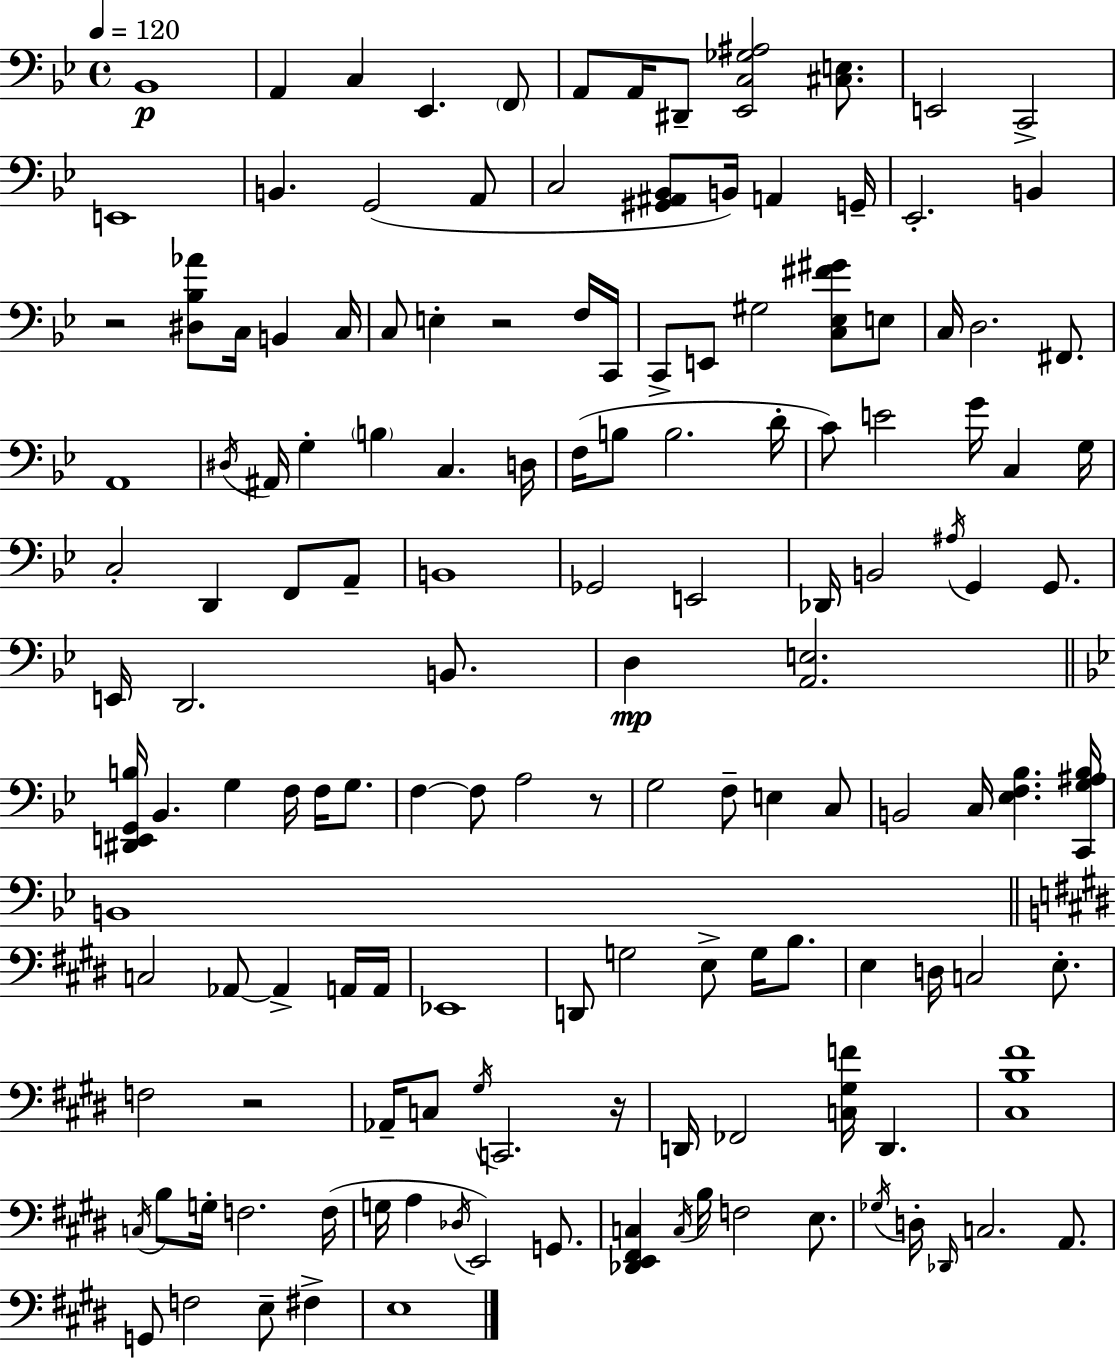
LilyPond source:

{
  \clef bass
  \time 4/4
  \defaultTimeSignature
  \key bes \major
  \tempo 4 = 120
  bes,1\p | a,4 c4 ees,4. \parenthesize f,8 | a,8 a,16 dis,8-- <ees, c ges ais>2 <cis e>8. | e,2 c,2-> | \break e,1 | b,4. g,2( a,8 | c2 <gis, ais, bes,>8 b,16) a,4 g,16-- | ees,2.-. b,4 | \break r2 <dis bes aes'>8 c16 b,4 c16 | c8 e4-. r2 f16 c,16 | c,8-> e,8 gis2 <c ees fis' gis'>8 e8 | c16 d2. fis,8. | \break a,1 | \acciaccatura { dis16 } ais,16 g4-. \parenthesize b4 c4. d16 | f16( b8 b2. d'16-. | c'8) e'2 g'16 c4 g16 | \break c2-. d,4 f,8 a,8-- | b,1 | ges,2 e,2 | des,16 b,2 \acciaccatura { ais16 } g,4 g,8. | \break e,16 d,2. b,8. | d4\mp <a, e>2. | \bar "||" \break \key g \minor <dis, e, g, b>16 bes,4. g4 f16 f16 g8. | f4~ f8 a2 r8 | g2 f8-- e4 c8 | b,2 c16 <ees f bes>4. <c, g ais bes>16 | \break b,1 | \bar "||" \break \key e \major c2 aes,8~ aes,4-> a,16 a,16 | ees,1 | d,8 g2 e8-> g16 b8. | e4 d16 c2 e8.-. | \break f2 r2 | aes,16-- c8 \acciaccatura { gis16 } c,2. r16 | d,16 fes,2 <c gis f'>16 d,4. | <cis b fis'>1 | \break \acciaccatura { c16 } b8 g16-. f2. f16( | g16 a4 \acciaccatura { des16 } e,2) g,8. | <des, e, fis, c>4 \acciaccatura { c16 } b16 f2 e8. | \acciaccatura { ges16 } d16-. \grace { des,16 } c2. a,8. | \break g,8 f2 e8-- fis4-> | e1 | \bar "|."
}